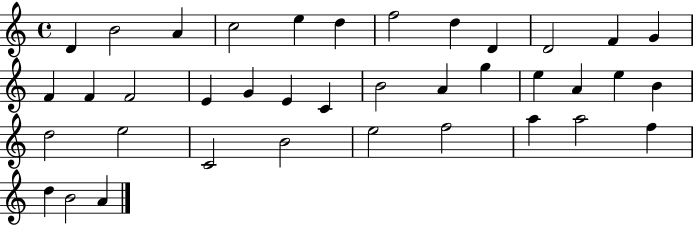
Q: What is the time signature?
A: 4/4